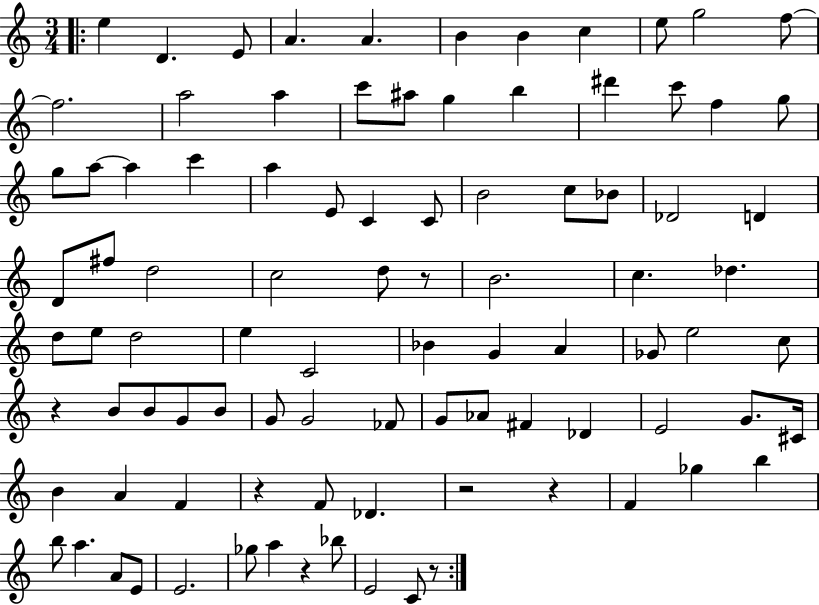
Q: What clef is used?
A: treble